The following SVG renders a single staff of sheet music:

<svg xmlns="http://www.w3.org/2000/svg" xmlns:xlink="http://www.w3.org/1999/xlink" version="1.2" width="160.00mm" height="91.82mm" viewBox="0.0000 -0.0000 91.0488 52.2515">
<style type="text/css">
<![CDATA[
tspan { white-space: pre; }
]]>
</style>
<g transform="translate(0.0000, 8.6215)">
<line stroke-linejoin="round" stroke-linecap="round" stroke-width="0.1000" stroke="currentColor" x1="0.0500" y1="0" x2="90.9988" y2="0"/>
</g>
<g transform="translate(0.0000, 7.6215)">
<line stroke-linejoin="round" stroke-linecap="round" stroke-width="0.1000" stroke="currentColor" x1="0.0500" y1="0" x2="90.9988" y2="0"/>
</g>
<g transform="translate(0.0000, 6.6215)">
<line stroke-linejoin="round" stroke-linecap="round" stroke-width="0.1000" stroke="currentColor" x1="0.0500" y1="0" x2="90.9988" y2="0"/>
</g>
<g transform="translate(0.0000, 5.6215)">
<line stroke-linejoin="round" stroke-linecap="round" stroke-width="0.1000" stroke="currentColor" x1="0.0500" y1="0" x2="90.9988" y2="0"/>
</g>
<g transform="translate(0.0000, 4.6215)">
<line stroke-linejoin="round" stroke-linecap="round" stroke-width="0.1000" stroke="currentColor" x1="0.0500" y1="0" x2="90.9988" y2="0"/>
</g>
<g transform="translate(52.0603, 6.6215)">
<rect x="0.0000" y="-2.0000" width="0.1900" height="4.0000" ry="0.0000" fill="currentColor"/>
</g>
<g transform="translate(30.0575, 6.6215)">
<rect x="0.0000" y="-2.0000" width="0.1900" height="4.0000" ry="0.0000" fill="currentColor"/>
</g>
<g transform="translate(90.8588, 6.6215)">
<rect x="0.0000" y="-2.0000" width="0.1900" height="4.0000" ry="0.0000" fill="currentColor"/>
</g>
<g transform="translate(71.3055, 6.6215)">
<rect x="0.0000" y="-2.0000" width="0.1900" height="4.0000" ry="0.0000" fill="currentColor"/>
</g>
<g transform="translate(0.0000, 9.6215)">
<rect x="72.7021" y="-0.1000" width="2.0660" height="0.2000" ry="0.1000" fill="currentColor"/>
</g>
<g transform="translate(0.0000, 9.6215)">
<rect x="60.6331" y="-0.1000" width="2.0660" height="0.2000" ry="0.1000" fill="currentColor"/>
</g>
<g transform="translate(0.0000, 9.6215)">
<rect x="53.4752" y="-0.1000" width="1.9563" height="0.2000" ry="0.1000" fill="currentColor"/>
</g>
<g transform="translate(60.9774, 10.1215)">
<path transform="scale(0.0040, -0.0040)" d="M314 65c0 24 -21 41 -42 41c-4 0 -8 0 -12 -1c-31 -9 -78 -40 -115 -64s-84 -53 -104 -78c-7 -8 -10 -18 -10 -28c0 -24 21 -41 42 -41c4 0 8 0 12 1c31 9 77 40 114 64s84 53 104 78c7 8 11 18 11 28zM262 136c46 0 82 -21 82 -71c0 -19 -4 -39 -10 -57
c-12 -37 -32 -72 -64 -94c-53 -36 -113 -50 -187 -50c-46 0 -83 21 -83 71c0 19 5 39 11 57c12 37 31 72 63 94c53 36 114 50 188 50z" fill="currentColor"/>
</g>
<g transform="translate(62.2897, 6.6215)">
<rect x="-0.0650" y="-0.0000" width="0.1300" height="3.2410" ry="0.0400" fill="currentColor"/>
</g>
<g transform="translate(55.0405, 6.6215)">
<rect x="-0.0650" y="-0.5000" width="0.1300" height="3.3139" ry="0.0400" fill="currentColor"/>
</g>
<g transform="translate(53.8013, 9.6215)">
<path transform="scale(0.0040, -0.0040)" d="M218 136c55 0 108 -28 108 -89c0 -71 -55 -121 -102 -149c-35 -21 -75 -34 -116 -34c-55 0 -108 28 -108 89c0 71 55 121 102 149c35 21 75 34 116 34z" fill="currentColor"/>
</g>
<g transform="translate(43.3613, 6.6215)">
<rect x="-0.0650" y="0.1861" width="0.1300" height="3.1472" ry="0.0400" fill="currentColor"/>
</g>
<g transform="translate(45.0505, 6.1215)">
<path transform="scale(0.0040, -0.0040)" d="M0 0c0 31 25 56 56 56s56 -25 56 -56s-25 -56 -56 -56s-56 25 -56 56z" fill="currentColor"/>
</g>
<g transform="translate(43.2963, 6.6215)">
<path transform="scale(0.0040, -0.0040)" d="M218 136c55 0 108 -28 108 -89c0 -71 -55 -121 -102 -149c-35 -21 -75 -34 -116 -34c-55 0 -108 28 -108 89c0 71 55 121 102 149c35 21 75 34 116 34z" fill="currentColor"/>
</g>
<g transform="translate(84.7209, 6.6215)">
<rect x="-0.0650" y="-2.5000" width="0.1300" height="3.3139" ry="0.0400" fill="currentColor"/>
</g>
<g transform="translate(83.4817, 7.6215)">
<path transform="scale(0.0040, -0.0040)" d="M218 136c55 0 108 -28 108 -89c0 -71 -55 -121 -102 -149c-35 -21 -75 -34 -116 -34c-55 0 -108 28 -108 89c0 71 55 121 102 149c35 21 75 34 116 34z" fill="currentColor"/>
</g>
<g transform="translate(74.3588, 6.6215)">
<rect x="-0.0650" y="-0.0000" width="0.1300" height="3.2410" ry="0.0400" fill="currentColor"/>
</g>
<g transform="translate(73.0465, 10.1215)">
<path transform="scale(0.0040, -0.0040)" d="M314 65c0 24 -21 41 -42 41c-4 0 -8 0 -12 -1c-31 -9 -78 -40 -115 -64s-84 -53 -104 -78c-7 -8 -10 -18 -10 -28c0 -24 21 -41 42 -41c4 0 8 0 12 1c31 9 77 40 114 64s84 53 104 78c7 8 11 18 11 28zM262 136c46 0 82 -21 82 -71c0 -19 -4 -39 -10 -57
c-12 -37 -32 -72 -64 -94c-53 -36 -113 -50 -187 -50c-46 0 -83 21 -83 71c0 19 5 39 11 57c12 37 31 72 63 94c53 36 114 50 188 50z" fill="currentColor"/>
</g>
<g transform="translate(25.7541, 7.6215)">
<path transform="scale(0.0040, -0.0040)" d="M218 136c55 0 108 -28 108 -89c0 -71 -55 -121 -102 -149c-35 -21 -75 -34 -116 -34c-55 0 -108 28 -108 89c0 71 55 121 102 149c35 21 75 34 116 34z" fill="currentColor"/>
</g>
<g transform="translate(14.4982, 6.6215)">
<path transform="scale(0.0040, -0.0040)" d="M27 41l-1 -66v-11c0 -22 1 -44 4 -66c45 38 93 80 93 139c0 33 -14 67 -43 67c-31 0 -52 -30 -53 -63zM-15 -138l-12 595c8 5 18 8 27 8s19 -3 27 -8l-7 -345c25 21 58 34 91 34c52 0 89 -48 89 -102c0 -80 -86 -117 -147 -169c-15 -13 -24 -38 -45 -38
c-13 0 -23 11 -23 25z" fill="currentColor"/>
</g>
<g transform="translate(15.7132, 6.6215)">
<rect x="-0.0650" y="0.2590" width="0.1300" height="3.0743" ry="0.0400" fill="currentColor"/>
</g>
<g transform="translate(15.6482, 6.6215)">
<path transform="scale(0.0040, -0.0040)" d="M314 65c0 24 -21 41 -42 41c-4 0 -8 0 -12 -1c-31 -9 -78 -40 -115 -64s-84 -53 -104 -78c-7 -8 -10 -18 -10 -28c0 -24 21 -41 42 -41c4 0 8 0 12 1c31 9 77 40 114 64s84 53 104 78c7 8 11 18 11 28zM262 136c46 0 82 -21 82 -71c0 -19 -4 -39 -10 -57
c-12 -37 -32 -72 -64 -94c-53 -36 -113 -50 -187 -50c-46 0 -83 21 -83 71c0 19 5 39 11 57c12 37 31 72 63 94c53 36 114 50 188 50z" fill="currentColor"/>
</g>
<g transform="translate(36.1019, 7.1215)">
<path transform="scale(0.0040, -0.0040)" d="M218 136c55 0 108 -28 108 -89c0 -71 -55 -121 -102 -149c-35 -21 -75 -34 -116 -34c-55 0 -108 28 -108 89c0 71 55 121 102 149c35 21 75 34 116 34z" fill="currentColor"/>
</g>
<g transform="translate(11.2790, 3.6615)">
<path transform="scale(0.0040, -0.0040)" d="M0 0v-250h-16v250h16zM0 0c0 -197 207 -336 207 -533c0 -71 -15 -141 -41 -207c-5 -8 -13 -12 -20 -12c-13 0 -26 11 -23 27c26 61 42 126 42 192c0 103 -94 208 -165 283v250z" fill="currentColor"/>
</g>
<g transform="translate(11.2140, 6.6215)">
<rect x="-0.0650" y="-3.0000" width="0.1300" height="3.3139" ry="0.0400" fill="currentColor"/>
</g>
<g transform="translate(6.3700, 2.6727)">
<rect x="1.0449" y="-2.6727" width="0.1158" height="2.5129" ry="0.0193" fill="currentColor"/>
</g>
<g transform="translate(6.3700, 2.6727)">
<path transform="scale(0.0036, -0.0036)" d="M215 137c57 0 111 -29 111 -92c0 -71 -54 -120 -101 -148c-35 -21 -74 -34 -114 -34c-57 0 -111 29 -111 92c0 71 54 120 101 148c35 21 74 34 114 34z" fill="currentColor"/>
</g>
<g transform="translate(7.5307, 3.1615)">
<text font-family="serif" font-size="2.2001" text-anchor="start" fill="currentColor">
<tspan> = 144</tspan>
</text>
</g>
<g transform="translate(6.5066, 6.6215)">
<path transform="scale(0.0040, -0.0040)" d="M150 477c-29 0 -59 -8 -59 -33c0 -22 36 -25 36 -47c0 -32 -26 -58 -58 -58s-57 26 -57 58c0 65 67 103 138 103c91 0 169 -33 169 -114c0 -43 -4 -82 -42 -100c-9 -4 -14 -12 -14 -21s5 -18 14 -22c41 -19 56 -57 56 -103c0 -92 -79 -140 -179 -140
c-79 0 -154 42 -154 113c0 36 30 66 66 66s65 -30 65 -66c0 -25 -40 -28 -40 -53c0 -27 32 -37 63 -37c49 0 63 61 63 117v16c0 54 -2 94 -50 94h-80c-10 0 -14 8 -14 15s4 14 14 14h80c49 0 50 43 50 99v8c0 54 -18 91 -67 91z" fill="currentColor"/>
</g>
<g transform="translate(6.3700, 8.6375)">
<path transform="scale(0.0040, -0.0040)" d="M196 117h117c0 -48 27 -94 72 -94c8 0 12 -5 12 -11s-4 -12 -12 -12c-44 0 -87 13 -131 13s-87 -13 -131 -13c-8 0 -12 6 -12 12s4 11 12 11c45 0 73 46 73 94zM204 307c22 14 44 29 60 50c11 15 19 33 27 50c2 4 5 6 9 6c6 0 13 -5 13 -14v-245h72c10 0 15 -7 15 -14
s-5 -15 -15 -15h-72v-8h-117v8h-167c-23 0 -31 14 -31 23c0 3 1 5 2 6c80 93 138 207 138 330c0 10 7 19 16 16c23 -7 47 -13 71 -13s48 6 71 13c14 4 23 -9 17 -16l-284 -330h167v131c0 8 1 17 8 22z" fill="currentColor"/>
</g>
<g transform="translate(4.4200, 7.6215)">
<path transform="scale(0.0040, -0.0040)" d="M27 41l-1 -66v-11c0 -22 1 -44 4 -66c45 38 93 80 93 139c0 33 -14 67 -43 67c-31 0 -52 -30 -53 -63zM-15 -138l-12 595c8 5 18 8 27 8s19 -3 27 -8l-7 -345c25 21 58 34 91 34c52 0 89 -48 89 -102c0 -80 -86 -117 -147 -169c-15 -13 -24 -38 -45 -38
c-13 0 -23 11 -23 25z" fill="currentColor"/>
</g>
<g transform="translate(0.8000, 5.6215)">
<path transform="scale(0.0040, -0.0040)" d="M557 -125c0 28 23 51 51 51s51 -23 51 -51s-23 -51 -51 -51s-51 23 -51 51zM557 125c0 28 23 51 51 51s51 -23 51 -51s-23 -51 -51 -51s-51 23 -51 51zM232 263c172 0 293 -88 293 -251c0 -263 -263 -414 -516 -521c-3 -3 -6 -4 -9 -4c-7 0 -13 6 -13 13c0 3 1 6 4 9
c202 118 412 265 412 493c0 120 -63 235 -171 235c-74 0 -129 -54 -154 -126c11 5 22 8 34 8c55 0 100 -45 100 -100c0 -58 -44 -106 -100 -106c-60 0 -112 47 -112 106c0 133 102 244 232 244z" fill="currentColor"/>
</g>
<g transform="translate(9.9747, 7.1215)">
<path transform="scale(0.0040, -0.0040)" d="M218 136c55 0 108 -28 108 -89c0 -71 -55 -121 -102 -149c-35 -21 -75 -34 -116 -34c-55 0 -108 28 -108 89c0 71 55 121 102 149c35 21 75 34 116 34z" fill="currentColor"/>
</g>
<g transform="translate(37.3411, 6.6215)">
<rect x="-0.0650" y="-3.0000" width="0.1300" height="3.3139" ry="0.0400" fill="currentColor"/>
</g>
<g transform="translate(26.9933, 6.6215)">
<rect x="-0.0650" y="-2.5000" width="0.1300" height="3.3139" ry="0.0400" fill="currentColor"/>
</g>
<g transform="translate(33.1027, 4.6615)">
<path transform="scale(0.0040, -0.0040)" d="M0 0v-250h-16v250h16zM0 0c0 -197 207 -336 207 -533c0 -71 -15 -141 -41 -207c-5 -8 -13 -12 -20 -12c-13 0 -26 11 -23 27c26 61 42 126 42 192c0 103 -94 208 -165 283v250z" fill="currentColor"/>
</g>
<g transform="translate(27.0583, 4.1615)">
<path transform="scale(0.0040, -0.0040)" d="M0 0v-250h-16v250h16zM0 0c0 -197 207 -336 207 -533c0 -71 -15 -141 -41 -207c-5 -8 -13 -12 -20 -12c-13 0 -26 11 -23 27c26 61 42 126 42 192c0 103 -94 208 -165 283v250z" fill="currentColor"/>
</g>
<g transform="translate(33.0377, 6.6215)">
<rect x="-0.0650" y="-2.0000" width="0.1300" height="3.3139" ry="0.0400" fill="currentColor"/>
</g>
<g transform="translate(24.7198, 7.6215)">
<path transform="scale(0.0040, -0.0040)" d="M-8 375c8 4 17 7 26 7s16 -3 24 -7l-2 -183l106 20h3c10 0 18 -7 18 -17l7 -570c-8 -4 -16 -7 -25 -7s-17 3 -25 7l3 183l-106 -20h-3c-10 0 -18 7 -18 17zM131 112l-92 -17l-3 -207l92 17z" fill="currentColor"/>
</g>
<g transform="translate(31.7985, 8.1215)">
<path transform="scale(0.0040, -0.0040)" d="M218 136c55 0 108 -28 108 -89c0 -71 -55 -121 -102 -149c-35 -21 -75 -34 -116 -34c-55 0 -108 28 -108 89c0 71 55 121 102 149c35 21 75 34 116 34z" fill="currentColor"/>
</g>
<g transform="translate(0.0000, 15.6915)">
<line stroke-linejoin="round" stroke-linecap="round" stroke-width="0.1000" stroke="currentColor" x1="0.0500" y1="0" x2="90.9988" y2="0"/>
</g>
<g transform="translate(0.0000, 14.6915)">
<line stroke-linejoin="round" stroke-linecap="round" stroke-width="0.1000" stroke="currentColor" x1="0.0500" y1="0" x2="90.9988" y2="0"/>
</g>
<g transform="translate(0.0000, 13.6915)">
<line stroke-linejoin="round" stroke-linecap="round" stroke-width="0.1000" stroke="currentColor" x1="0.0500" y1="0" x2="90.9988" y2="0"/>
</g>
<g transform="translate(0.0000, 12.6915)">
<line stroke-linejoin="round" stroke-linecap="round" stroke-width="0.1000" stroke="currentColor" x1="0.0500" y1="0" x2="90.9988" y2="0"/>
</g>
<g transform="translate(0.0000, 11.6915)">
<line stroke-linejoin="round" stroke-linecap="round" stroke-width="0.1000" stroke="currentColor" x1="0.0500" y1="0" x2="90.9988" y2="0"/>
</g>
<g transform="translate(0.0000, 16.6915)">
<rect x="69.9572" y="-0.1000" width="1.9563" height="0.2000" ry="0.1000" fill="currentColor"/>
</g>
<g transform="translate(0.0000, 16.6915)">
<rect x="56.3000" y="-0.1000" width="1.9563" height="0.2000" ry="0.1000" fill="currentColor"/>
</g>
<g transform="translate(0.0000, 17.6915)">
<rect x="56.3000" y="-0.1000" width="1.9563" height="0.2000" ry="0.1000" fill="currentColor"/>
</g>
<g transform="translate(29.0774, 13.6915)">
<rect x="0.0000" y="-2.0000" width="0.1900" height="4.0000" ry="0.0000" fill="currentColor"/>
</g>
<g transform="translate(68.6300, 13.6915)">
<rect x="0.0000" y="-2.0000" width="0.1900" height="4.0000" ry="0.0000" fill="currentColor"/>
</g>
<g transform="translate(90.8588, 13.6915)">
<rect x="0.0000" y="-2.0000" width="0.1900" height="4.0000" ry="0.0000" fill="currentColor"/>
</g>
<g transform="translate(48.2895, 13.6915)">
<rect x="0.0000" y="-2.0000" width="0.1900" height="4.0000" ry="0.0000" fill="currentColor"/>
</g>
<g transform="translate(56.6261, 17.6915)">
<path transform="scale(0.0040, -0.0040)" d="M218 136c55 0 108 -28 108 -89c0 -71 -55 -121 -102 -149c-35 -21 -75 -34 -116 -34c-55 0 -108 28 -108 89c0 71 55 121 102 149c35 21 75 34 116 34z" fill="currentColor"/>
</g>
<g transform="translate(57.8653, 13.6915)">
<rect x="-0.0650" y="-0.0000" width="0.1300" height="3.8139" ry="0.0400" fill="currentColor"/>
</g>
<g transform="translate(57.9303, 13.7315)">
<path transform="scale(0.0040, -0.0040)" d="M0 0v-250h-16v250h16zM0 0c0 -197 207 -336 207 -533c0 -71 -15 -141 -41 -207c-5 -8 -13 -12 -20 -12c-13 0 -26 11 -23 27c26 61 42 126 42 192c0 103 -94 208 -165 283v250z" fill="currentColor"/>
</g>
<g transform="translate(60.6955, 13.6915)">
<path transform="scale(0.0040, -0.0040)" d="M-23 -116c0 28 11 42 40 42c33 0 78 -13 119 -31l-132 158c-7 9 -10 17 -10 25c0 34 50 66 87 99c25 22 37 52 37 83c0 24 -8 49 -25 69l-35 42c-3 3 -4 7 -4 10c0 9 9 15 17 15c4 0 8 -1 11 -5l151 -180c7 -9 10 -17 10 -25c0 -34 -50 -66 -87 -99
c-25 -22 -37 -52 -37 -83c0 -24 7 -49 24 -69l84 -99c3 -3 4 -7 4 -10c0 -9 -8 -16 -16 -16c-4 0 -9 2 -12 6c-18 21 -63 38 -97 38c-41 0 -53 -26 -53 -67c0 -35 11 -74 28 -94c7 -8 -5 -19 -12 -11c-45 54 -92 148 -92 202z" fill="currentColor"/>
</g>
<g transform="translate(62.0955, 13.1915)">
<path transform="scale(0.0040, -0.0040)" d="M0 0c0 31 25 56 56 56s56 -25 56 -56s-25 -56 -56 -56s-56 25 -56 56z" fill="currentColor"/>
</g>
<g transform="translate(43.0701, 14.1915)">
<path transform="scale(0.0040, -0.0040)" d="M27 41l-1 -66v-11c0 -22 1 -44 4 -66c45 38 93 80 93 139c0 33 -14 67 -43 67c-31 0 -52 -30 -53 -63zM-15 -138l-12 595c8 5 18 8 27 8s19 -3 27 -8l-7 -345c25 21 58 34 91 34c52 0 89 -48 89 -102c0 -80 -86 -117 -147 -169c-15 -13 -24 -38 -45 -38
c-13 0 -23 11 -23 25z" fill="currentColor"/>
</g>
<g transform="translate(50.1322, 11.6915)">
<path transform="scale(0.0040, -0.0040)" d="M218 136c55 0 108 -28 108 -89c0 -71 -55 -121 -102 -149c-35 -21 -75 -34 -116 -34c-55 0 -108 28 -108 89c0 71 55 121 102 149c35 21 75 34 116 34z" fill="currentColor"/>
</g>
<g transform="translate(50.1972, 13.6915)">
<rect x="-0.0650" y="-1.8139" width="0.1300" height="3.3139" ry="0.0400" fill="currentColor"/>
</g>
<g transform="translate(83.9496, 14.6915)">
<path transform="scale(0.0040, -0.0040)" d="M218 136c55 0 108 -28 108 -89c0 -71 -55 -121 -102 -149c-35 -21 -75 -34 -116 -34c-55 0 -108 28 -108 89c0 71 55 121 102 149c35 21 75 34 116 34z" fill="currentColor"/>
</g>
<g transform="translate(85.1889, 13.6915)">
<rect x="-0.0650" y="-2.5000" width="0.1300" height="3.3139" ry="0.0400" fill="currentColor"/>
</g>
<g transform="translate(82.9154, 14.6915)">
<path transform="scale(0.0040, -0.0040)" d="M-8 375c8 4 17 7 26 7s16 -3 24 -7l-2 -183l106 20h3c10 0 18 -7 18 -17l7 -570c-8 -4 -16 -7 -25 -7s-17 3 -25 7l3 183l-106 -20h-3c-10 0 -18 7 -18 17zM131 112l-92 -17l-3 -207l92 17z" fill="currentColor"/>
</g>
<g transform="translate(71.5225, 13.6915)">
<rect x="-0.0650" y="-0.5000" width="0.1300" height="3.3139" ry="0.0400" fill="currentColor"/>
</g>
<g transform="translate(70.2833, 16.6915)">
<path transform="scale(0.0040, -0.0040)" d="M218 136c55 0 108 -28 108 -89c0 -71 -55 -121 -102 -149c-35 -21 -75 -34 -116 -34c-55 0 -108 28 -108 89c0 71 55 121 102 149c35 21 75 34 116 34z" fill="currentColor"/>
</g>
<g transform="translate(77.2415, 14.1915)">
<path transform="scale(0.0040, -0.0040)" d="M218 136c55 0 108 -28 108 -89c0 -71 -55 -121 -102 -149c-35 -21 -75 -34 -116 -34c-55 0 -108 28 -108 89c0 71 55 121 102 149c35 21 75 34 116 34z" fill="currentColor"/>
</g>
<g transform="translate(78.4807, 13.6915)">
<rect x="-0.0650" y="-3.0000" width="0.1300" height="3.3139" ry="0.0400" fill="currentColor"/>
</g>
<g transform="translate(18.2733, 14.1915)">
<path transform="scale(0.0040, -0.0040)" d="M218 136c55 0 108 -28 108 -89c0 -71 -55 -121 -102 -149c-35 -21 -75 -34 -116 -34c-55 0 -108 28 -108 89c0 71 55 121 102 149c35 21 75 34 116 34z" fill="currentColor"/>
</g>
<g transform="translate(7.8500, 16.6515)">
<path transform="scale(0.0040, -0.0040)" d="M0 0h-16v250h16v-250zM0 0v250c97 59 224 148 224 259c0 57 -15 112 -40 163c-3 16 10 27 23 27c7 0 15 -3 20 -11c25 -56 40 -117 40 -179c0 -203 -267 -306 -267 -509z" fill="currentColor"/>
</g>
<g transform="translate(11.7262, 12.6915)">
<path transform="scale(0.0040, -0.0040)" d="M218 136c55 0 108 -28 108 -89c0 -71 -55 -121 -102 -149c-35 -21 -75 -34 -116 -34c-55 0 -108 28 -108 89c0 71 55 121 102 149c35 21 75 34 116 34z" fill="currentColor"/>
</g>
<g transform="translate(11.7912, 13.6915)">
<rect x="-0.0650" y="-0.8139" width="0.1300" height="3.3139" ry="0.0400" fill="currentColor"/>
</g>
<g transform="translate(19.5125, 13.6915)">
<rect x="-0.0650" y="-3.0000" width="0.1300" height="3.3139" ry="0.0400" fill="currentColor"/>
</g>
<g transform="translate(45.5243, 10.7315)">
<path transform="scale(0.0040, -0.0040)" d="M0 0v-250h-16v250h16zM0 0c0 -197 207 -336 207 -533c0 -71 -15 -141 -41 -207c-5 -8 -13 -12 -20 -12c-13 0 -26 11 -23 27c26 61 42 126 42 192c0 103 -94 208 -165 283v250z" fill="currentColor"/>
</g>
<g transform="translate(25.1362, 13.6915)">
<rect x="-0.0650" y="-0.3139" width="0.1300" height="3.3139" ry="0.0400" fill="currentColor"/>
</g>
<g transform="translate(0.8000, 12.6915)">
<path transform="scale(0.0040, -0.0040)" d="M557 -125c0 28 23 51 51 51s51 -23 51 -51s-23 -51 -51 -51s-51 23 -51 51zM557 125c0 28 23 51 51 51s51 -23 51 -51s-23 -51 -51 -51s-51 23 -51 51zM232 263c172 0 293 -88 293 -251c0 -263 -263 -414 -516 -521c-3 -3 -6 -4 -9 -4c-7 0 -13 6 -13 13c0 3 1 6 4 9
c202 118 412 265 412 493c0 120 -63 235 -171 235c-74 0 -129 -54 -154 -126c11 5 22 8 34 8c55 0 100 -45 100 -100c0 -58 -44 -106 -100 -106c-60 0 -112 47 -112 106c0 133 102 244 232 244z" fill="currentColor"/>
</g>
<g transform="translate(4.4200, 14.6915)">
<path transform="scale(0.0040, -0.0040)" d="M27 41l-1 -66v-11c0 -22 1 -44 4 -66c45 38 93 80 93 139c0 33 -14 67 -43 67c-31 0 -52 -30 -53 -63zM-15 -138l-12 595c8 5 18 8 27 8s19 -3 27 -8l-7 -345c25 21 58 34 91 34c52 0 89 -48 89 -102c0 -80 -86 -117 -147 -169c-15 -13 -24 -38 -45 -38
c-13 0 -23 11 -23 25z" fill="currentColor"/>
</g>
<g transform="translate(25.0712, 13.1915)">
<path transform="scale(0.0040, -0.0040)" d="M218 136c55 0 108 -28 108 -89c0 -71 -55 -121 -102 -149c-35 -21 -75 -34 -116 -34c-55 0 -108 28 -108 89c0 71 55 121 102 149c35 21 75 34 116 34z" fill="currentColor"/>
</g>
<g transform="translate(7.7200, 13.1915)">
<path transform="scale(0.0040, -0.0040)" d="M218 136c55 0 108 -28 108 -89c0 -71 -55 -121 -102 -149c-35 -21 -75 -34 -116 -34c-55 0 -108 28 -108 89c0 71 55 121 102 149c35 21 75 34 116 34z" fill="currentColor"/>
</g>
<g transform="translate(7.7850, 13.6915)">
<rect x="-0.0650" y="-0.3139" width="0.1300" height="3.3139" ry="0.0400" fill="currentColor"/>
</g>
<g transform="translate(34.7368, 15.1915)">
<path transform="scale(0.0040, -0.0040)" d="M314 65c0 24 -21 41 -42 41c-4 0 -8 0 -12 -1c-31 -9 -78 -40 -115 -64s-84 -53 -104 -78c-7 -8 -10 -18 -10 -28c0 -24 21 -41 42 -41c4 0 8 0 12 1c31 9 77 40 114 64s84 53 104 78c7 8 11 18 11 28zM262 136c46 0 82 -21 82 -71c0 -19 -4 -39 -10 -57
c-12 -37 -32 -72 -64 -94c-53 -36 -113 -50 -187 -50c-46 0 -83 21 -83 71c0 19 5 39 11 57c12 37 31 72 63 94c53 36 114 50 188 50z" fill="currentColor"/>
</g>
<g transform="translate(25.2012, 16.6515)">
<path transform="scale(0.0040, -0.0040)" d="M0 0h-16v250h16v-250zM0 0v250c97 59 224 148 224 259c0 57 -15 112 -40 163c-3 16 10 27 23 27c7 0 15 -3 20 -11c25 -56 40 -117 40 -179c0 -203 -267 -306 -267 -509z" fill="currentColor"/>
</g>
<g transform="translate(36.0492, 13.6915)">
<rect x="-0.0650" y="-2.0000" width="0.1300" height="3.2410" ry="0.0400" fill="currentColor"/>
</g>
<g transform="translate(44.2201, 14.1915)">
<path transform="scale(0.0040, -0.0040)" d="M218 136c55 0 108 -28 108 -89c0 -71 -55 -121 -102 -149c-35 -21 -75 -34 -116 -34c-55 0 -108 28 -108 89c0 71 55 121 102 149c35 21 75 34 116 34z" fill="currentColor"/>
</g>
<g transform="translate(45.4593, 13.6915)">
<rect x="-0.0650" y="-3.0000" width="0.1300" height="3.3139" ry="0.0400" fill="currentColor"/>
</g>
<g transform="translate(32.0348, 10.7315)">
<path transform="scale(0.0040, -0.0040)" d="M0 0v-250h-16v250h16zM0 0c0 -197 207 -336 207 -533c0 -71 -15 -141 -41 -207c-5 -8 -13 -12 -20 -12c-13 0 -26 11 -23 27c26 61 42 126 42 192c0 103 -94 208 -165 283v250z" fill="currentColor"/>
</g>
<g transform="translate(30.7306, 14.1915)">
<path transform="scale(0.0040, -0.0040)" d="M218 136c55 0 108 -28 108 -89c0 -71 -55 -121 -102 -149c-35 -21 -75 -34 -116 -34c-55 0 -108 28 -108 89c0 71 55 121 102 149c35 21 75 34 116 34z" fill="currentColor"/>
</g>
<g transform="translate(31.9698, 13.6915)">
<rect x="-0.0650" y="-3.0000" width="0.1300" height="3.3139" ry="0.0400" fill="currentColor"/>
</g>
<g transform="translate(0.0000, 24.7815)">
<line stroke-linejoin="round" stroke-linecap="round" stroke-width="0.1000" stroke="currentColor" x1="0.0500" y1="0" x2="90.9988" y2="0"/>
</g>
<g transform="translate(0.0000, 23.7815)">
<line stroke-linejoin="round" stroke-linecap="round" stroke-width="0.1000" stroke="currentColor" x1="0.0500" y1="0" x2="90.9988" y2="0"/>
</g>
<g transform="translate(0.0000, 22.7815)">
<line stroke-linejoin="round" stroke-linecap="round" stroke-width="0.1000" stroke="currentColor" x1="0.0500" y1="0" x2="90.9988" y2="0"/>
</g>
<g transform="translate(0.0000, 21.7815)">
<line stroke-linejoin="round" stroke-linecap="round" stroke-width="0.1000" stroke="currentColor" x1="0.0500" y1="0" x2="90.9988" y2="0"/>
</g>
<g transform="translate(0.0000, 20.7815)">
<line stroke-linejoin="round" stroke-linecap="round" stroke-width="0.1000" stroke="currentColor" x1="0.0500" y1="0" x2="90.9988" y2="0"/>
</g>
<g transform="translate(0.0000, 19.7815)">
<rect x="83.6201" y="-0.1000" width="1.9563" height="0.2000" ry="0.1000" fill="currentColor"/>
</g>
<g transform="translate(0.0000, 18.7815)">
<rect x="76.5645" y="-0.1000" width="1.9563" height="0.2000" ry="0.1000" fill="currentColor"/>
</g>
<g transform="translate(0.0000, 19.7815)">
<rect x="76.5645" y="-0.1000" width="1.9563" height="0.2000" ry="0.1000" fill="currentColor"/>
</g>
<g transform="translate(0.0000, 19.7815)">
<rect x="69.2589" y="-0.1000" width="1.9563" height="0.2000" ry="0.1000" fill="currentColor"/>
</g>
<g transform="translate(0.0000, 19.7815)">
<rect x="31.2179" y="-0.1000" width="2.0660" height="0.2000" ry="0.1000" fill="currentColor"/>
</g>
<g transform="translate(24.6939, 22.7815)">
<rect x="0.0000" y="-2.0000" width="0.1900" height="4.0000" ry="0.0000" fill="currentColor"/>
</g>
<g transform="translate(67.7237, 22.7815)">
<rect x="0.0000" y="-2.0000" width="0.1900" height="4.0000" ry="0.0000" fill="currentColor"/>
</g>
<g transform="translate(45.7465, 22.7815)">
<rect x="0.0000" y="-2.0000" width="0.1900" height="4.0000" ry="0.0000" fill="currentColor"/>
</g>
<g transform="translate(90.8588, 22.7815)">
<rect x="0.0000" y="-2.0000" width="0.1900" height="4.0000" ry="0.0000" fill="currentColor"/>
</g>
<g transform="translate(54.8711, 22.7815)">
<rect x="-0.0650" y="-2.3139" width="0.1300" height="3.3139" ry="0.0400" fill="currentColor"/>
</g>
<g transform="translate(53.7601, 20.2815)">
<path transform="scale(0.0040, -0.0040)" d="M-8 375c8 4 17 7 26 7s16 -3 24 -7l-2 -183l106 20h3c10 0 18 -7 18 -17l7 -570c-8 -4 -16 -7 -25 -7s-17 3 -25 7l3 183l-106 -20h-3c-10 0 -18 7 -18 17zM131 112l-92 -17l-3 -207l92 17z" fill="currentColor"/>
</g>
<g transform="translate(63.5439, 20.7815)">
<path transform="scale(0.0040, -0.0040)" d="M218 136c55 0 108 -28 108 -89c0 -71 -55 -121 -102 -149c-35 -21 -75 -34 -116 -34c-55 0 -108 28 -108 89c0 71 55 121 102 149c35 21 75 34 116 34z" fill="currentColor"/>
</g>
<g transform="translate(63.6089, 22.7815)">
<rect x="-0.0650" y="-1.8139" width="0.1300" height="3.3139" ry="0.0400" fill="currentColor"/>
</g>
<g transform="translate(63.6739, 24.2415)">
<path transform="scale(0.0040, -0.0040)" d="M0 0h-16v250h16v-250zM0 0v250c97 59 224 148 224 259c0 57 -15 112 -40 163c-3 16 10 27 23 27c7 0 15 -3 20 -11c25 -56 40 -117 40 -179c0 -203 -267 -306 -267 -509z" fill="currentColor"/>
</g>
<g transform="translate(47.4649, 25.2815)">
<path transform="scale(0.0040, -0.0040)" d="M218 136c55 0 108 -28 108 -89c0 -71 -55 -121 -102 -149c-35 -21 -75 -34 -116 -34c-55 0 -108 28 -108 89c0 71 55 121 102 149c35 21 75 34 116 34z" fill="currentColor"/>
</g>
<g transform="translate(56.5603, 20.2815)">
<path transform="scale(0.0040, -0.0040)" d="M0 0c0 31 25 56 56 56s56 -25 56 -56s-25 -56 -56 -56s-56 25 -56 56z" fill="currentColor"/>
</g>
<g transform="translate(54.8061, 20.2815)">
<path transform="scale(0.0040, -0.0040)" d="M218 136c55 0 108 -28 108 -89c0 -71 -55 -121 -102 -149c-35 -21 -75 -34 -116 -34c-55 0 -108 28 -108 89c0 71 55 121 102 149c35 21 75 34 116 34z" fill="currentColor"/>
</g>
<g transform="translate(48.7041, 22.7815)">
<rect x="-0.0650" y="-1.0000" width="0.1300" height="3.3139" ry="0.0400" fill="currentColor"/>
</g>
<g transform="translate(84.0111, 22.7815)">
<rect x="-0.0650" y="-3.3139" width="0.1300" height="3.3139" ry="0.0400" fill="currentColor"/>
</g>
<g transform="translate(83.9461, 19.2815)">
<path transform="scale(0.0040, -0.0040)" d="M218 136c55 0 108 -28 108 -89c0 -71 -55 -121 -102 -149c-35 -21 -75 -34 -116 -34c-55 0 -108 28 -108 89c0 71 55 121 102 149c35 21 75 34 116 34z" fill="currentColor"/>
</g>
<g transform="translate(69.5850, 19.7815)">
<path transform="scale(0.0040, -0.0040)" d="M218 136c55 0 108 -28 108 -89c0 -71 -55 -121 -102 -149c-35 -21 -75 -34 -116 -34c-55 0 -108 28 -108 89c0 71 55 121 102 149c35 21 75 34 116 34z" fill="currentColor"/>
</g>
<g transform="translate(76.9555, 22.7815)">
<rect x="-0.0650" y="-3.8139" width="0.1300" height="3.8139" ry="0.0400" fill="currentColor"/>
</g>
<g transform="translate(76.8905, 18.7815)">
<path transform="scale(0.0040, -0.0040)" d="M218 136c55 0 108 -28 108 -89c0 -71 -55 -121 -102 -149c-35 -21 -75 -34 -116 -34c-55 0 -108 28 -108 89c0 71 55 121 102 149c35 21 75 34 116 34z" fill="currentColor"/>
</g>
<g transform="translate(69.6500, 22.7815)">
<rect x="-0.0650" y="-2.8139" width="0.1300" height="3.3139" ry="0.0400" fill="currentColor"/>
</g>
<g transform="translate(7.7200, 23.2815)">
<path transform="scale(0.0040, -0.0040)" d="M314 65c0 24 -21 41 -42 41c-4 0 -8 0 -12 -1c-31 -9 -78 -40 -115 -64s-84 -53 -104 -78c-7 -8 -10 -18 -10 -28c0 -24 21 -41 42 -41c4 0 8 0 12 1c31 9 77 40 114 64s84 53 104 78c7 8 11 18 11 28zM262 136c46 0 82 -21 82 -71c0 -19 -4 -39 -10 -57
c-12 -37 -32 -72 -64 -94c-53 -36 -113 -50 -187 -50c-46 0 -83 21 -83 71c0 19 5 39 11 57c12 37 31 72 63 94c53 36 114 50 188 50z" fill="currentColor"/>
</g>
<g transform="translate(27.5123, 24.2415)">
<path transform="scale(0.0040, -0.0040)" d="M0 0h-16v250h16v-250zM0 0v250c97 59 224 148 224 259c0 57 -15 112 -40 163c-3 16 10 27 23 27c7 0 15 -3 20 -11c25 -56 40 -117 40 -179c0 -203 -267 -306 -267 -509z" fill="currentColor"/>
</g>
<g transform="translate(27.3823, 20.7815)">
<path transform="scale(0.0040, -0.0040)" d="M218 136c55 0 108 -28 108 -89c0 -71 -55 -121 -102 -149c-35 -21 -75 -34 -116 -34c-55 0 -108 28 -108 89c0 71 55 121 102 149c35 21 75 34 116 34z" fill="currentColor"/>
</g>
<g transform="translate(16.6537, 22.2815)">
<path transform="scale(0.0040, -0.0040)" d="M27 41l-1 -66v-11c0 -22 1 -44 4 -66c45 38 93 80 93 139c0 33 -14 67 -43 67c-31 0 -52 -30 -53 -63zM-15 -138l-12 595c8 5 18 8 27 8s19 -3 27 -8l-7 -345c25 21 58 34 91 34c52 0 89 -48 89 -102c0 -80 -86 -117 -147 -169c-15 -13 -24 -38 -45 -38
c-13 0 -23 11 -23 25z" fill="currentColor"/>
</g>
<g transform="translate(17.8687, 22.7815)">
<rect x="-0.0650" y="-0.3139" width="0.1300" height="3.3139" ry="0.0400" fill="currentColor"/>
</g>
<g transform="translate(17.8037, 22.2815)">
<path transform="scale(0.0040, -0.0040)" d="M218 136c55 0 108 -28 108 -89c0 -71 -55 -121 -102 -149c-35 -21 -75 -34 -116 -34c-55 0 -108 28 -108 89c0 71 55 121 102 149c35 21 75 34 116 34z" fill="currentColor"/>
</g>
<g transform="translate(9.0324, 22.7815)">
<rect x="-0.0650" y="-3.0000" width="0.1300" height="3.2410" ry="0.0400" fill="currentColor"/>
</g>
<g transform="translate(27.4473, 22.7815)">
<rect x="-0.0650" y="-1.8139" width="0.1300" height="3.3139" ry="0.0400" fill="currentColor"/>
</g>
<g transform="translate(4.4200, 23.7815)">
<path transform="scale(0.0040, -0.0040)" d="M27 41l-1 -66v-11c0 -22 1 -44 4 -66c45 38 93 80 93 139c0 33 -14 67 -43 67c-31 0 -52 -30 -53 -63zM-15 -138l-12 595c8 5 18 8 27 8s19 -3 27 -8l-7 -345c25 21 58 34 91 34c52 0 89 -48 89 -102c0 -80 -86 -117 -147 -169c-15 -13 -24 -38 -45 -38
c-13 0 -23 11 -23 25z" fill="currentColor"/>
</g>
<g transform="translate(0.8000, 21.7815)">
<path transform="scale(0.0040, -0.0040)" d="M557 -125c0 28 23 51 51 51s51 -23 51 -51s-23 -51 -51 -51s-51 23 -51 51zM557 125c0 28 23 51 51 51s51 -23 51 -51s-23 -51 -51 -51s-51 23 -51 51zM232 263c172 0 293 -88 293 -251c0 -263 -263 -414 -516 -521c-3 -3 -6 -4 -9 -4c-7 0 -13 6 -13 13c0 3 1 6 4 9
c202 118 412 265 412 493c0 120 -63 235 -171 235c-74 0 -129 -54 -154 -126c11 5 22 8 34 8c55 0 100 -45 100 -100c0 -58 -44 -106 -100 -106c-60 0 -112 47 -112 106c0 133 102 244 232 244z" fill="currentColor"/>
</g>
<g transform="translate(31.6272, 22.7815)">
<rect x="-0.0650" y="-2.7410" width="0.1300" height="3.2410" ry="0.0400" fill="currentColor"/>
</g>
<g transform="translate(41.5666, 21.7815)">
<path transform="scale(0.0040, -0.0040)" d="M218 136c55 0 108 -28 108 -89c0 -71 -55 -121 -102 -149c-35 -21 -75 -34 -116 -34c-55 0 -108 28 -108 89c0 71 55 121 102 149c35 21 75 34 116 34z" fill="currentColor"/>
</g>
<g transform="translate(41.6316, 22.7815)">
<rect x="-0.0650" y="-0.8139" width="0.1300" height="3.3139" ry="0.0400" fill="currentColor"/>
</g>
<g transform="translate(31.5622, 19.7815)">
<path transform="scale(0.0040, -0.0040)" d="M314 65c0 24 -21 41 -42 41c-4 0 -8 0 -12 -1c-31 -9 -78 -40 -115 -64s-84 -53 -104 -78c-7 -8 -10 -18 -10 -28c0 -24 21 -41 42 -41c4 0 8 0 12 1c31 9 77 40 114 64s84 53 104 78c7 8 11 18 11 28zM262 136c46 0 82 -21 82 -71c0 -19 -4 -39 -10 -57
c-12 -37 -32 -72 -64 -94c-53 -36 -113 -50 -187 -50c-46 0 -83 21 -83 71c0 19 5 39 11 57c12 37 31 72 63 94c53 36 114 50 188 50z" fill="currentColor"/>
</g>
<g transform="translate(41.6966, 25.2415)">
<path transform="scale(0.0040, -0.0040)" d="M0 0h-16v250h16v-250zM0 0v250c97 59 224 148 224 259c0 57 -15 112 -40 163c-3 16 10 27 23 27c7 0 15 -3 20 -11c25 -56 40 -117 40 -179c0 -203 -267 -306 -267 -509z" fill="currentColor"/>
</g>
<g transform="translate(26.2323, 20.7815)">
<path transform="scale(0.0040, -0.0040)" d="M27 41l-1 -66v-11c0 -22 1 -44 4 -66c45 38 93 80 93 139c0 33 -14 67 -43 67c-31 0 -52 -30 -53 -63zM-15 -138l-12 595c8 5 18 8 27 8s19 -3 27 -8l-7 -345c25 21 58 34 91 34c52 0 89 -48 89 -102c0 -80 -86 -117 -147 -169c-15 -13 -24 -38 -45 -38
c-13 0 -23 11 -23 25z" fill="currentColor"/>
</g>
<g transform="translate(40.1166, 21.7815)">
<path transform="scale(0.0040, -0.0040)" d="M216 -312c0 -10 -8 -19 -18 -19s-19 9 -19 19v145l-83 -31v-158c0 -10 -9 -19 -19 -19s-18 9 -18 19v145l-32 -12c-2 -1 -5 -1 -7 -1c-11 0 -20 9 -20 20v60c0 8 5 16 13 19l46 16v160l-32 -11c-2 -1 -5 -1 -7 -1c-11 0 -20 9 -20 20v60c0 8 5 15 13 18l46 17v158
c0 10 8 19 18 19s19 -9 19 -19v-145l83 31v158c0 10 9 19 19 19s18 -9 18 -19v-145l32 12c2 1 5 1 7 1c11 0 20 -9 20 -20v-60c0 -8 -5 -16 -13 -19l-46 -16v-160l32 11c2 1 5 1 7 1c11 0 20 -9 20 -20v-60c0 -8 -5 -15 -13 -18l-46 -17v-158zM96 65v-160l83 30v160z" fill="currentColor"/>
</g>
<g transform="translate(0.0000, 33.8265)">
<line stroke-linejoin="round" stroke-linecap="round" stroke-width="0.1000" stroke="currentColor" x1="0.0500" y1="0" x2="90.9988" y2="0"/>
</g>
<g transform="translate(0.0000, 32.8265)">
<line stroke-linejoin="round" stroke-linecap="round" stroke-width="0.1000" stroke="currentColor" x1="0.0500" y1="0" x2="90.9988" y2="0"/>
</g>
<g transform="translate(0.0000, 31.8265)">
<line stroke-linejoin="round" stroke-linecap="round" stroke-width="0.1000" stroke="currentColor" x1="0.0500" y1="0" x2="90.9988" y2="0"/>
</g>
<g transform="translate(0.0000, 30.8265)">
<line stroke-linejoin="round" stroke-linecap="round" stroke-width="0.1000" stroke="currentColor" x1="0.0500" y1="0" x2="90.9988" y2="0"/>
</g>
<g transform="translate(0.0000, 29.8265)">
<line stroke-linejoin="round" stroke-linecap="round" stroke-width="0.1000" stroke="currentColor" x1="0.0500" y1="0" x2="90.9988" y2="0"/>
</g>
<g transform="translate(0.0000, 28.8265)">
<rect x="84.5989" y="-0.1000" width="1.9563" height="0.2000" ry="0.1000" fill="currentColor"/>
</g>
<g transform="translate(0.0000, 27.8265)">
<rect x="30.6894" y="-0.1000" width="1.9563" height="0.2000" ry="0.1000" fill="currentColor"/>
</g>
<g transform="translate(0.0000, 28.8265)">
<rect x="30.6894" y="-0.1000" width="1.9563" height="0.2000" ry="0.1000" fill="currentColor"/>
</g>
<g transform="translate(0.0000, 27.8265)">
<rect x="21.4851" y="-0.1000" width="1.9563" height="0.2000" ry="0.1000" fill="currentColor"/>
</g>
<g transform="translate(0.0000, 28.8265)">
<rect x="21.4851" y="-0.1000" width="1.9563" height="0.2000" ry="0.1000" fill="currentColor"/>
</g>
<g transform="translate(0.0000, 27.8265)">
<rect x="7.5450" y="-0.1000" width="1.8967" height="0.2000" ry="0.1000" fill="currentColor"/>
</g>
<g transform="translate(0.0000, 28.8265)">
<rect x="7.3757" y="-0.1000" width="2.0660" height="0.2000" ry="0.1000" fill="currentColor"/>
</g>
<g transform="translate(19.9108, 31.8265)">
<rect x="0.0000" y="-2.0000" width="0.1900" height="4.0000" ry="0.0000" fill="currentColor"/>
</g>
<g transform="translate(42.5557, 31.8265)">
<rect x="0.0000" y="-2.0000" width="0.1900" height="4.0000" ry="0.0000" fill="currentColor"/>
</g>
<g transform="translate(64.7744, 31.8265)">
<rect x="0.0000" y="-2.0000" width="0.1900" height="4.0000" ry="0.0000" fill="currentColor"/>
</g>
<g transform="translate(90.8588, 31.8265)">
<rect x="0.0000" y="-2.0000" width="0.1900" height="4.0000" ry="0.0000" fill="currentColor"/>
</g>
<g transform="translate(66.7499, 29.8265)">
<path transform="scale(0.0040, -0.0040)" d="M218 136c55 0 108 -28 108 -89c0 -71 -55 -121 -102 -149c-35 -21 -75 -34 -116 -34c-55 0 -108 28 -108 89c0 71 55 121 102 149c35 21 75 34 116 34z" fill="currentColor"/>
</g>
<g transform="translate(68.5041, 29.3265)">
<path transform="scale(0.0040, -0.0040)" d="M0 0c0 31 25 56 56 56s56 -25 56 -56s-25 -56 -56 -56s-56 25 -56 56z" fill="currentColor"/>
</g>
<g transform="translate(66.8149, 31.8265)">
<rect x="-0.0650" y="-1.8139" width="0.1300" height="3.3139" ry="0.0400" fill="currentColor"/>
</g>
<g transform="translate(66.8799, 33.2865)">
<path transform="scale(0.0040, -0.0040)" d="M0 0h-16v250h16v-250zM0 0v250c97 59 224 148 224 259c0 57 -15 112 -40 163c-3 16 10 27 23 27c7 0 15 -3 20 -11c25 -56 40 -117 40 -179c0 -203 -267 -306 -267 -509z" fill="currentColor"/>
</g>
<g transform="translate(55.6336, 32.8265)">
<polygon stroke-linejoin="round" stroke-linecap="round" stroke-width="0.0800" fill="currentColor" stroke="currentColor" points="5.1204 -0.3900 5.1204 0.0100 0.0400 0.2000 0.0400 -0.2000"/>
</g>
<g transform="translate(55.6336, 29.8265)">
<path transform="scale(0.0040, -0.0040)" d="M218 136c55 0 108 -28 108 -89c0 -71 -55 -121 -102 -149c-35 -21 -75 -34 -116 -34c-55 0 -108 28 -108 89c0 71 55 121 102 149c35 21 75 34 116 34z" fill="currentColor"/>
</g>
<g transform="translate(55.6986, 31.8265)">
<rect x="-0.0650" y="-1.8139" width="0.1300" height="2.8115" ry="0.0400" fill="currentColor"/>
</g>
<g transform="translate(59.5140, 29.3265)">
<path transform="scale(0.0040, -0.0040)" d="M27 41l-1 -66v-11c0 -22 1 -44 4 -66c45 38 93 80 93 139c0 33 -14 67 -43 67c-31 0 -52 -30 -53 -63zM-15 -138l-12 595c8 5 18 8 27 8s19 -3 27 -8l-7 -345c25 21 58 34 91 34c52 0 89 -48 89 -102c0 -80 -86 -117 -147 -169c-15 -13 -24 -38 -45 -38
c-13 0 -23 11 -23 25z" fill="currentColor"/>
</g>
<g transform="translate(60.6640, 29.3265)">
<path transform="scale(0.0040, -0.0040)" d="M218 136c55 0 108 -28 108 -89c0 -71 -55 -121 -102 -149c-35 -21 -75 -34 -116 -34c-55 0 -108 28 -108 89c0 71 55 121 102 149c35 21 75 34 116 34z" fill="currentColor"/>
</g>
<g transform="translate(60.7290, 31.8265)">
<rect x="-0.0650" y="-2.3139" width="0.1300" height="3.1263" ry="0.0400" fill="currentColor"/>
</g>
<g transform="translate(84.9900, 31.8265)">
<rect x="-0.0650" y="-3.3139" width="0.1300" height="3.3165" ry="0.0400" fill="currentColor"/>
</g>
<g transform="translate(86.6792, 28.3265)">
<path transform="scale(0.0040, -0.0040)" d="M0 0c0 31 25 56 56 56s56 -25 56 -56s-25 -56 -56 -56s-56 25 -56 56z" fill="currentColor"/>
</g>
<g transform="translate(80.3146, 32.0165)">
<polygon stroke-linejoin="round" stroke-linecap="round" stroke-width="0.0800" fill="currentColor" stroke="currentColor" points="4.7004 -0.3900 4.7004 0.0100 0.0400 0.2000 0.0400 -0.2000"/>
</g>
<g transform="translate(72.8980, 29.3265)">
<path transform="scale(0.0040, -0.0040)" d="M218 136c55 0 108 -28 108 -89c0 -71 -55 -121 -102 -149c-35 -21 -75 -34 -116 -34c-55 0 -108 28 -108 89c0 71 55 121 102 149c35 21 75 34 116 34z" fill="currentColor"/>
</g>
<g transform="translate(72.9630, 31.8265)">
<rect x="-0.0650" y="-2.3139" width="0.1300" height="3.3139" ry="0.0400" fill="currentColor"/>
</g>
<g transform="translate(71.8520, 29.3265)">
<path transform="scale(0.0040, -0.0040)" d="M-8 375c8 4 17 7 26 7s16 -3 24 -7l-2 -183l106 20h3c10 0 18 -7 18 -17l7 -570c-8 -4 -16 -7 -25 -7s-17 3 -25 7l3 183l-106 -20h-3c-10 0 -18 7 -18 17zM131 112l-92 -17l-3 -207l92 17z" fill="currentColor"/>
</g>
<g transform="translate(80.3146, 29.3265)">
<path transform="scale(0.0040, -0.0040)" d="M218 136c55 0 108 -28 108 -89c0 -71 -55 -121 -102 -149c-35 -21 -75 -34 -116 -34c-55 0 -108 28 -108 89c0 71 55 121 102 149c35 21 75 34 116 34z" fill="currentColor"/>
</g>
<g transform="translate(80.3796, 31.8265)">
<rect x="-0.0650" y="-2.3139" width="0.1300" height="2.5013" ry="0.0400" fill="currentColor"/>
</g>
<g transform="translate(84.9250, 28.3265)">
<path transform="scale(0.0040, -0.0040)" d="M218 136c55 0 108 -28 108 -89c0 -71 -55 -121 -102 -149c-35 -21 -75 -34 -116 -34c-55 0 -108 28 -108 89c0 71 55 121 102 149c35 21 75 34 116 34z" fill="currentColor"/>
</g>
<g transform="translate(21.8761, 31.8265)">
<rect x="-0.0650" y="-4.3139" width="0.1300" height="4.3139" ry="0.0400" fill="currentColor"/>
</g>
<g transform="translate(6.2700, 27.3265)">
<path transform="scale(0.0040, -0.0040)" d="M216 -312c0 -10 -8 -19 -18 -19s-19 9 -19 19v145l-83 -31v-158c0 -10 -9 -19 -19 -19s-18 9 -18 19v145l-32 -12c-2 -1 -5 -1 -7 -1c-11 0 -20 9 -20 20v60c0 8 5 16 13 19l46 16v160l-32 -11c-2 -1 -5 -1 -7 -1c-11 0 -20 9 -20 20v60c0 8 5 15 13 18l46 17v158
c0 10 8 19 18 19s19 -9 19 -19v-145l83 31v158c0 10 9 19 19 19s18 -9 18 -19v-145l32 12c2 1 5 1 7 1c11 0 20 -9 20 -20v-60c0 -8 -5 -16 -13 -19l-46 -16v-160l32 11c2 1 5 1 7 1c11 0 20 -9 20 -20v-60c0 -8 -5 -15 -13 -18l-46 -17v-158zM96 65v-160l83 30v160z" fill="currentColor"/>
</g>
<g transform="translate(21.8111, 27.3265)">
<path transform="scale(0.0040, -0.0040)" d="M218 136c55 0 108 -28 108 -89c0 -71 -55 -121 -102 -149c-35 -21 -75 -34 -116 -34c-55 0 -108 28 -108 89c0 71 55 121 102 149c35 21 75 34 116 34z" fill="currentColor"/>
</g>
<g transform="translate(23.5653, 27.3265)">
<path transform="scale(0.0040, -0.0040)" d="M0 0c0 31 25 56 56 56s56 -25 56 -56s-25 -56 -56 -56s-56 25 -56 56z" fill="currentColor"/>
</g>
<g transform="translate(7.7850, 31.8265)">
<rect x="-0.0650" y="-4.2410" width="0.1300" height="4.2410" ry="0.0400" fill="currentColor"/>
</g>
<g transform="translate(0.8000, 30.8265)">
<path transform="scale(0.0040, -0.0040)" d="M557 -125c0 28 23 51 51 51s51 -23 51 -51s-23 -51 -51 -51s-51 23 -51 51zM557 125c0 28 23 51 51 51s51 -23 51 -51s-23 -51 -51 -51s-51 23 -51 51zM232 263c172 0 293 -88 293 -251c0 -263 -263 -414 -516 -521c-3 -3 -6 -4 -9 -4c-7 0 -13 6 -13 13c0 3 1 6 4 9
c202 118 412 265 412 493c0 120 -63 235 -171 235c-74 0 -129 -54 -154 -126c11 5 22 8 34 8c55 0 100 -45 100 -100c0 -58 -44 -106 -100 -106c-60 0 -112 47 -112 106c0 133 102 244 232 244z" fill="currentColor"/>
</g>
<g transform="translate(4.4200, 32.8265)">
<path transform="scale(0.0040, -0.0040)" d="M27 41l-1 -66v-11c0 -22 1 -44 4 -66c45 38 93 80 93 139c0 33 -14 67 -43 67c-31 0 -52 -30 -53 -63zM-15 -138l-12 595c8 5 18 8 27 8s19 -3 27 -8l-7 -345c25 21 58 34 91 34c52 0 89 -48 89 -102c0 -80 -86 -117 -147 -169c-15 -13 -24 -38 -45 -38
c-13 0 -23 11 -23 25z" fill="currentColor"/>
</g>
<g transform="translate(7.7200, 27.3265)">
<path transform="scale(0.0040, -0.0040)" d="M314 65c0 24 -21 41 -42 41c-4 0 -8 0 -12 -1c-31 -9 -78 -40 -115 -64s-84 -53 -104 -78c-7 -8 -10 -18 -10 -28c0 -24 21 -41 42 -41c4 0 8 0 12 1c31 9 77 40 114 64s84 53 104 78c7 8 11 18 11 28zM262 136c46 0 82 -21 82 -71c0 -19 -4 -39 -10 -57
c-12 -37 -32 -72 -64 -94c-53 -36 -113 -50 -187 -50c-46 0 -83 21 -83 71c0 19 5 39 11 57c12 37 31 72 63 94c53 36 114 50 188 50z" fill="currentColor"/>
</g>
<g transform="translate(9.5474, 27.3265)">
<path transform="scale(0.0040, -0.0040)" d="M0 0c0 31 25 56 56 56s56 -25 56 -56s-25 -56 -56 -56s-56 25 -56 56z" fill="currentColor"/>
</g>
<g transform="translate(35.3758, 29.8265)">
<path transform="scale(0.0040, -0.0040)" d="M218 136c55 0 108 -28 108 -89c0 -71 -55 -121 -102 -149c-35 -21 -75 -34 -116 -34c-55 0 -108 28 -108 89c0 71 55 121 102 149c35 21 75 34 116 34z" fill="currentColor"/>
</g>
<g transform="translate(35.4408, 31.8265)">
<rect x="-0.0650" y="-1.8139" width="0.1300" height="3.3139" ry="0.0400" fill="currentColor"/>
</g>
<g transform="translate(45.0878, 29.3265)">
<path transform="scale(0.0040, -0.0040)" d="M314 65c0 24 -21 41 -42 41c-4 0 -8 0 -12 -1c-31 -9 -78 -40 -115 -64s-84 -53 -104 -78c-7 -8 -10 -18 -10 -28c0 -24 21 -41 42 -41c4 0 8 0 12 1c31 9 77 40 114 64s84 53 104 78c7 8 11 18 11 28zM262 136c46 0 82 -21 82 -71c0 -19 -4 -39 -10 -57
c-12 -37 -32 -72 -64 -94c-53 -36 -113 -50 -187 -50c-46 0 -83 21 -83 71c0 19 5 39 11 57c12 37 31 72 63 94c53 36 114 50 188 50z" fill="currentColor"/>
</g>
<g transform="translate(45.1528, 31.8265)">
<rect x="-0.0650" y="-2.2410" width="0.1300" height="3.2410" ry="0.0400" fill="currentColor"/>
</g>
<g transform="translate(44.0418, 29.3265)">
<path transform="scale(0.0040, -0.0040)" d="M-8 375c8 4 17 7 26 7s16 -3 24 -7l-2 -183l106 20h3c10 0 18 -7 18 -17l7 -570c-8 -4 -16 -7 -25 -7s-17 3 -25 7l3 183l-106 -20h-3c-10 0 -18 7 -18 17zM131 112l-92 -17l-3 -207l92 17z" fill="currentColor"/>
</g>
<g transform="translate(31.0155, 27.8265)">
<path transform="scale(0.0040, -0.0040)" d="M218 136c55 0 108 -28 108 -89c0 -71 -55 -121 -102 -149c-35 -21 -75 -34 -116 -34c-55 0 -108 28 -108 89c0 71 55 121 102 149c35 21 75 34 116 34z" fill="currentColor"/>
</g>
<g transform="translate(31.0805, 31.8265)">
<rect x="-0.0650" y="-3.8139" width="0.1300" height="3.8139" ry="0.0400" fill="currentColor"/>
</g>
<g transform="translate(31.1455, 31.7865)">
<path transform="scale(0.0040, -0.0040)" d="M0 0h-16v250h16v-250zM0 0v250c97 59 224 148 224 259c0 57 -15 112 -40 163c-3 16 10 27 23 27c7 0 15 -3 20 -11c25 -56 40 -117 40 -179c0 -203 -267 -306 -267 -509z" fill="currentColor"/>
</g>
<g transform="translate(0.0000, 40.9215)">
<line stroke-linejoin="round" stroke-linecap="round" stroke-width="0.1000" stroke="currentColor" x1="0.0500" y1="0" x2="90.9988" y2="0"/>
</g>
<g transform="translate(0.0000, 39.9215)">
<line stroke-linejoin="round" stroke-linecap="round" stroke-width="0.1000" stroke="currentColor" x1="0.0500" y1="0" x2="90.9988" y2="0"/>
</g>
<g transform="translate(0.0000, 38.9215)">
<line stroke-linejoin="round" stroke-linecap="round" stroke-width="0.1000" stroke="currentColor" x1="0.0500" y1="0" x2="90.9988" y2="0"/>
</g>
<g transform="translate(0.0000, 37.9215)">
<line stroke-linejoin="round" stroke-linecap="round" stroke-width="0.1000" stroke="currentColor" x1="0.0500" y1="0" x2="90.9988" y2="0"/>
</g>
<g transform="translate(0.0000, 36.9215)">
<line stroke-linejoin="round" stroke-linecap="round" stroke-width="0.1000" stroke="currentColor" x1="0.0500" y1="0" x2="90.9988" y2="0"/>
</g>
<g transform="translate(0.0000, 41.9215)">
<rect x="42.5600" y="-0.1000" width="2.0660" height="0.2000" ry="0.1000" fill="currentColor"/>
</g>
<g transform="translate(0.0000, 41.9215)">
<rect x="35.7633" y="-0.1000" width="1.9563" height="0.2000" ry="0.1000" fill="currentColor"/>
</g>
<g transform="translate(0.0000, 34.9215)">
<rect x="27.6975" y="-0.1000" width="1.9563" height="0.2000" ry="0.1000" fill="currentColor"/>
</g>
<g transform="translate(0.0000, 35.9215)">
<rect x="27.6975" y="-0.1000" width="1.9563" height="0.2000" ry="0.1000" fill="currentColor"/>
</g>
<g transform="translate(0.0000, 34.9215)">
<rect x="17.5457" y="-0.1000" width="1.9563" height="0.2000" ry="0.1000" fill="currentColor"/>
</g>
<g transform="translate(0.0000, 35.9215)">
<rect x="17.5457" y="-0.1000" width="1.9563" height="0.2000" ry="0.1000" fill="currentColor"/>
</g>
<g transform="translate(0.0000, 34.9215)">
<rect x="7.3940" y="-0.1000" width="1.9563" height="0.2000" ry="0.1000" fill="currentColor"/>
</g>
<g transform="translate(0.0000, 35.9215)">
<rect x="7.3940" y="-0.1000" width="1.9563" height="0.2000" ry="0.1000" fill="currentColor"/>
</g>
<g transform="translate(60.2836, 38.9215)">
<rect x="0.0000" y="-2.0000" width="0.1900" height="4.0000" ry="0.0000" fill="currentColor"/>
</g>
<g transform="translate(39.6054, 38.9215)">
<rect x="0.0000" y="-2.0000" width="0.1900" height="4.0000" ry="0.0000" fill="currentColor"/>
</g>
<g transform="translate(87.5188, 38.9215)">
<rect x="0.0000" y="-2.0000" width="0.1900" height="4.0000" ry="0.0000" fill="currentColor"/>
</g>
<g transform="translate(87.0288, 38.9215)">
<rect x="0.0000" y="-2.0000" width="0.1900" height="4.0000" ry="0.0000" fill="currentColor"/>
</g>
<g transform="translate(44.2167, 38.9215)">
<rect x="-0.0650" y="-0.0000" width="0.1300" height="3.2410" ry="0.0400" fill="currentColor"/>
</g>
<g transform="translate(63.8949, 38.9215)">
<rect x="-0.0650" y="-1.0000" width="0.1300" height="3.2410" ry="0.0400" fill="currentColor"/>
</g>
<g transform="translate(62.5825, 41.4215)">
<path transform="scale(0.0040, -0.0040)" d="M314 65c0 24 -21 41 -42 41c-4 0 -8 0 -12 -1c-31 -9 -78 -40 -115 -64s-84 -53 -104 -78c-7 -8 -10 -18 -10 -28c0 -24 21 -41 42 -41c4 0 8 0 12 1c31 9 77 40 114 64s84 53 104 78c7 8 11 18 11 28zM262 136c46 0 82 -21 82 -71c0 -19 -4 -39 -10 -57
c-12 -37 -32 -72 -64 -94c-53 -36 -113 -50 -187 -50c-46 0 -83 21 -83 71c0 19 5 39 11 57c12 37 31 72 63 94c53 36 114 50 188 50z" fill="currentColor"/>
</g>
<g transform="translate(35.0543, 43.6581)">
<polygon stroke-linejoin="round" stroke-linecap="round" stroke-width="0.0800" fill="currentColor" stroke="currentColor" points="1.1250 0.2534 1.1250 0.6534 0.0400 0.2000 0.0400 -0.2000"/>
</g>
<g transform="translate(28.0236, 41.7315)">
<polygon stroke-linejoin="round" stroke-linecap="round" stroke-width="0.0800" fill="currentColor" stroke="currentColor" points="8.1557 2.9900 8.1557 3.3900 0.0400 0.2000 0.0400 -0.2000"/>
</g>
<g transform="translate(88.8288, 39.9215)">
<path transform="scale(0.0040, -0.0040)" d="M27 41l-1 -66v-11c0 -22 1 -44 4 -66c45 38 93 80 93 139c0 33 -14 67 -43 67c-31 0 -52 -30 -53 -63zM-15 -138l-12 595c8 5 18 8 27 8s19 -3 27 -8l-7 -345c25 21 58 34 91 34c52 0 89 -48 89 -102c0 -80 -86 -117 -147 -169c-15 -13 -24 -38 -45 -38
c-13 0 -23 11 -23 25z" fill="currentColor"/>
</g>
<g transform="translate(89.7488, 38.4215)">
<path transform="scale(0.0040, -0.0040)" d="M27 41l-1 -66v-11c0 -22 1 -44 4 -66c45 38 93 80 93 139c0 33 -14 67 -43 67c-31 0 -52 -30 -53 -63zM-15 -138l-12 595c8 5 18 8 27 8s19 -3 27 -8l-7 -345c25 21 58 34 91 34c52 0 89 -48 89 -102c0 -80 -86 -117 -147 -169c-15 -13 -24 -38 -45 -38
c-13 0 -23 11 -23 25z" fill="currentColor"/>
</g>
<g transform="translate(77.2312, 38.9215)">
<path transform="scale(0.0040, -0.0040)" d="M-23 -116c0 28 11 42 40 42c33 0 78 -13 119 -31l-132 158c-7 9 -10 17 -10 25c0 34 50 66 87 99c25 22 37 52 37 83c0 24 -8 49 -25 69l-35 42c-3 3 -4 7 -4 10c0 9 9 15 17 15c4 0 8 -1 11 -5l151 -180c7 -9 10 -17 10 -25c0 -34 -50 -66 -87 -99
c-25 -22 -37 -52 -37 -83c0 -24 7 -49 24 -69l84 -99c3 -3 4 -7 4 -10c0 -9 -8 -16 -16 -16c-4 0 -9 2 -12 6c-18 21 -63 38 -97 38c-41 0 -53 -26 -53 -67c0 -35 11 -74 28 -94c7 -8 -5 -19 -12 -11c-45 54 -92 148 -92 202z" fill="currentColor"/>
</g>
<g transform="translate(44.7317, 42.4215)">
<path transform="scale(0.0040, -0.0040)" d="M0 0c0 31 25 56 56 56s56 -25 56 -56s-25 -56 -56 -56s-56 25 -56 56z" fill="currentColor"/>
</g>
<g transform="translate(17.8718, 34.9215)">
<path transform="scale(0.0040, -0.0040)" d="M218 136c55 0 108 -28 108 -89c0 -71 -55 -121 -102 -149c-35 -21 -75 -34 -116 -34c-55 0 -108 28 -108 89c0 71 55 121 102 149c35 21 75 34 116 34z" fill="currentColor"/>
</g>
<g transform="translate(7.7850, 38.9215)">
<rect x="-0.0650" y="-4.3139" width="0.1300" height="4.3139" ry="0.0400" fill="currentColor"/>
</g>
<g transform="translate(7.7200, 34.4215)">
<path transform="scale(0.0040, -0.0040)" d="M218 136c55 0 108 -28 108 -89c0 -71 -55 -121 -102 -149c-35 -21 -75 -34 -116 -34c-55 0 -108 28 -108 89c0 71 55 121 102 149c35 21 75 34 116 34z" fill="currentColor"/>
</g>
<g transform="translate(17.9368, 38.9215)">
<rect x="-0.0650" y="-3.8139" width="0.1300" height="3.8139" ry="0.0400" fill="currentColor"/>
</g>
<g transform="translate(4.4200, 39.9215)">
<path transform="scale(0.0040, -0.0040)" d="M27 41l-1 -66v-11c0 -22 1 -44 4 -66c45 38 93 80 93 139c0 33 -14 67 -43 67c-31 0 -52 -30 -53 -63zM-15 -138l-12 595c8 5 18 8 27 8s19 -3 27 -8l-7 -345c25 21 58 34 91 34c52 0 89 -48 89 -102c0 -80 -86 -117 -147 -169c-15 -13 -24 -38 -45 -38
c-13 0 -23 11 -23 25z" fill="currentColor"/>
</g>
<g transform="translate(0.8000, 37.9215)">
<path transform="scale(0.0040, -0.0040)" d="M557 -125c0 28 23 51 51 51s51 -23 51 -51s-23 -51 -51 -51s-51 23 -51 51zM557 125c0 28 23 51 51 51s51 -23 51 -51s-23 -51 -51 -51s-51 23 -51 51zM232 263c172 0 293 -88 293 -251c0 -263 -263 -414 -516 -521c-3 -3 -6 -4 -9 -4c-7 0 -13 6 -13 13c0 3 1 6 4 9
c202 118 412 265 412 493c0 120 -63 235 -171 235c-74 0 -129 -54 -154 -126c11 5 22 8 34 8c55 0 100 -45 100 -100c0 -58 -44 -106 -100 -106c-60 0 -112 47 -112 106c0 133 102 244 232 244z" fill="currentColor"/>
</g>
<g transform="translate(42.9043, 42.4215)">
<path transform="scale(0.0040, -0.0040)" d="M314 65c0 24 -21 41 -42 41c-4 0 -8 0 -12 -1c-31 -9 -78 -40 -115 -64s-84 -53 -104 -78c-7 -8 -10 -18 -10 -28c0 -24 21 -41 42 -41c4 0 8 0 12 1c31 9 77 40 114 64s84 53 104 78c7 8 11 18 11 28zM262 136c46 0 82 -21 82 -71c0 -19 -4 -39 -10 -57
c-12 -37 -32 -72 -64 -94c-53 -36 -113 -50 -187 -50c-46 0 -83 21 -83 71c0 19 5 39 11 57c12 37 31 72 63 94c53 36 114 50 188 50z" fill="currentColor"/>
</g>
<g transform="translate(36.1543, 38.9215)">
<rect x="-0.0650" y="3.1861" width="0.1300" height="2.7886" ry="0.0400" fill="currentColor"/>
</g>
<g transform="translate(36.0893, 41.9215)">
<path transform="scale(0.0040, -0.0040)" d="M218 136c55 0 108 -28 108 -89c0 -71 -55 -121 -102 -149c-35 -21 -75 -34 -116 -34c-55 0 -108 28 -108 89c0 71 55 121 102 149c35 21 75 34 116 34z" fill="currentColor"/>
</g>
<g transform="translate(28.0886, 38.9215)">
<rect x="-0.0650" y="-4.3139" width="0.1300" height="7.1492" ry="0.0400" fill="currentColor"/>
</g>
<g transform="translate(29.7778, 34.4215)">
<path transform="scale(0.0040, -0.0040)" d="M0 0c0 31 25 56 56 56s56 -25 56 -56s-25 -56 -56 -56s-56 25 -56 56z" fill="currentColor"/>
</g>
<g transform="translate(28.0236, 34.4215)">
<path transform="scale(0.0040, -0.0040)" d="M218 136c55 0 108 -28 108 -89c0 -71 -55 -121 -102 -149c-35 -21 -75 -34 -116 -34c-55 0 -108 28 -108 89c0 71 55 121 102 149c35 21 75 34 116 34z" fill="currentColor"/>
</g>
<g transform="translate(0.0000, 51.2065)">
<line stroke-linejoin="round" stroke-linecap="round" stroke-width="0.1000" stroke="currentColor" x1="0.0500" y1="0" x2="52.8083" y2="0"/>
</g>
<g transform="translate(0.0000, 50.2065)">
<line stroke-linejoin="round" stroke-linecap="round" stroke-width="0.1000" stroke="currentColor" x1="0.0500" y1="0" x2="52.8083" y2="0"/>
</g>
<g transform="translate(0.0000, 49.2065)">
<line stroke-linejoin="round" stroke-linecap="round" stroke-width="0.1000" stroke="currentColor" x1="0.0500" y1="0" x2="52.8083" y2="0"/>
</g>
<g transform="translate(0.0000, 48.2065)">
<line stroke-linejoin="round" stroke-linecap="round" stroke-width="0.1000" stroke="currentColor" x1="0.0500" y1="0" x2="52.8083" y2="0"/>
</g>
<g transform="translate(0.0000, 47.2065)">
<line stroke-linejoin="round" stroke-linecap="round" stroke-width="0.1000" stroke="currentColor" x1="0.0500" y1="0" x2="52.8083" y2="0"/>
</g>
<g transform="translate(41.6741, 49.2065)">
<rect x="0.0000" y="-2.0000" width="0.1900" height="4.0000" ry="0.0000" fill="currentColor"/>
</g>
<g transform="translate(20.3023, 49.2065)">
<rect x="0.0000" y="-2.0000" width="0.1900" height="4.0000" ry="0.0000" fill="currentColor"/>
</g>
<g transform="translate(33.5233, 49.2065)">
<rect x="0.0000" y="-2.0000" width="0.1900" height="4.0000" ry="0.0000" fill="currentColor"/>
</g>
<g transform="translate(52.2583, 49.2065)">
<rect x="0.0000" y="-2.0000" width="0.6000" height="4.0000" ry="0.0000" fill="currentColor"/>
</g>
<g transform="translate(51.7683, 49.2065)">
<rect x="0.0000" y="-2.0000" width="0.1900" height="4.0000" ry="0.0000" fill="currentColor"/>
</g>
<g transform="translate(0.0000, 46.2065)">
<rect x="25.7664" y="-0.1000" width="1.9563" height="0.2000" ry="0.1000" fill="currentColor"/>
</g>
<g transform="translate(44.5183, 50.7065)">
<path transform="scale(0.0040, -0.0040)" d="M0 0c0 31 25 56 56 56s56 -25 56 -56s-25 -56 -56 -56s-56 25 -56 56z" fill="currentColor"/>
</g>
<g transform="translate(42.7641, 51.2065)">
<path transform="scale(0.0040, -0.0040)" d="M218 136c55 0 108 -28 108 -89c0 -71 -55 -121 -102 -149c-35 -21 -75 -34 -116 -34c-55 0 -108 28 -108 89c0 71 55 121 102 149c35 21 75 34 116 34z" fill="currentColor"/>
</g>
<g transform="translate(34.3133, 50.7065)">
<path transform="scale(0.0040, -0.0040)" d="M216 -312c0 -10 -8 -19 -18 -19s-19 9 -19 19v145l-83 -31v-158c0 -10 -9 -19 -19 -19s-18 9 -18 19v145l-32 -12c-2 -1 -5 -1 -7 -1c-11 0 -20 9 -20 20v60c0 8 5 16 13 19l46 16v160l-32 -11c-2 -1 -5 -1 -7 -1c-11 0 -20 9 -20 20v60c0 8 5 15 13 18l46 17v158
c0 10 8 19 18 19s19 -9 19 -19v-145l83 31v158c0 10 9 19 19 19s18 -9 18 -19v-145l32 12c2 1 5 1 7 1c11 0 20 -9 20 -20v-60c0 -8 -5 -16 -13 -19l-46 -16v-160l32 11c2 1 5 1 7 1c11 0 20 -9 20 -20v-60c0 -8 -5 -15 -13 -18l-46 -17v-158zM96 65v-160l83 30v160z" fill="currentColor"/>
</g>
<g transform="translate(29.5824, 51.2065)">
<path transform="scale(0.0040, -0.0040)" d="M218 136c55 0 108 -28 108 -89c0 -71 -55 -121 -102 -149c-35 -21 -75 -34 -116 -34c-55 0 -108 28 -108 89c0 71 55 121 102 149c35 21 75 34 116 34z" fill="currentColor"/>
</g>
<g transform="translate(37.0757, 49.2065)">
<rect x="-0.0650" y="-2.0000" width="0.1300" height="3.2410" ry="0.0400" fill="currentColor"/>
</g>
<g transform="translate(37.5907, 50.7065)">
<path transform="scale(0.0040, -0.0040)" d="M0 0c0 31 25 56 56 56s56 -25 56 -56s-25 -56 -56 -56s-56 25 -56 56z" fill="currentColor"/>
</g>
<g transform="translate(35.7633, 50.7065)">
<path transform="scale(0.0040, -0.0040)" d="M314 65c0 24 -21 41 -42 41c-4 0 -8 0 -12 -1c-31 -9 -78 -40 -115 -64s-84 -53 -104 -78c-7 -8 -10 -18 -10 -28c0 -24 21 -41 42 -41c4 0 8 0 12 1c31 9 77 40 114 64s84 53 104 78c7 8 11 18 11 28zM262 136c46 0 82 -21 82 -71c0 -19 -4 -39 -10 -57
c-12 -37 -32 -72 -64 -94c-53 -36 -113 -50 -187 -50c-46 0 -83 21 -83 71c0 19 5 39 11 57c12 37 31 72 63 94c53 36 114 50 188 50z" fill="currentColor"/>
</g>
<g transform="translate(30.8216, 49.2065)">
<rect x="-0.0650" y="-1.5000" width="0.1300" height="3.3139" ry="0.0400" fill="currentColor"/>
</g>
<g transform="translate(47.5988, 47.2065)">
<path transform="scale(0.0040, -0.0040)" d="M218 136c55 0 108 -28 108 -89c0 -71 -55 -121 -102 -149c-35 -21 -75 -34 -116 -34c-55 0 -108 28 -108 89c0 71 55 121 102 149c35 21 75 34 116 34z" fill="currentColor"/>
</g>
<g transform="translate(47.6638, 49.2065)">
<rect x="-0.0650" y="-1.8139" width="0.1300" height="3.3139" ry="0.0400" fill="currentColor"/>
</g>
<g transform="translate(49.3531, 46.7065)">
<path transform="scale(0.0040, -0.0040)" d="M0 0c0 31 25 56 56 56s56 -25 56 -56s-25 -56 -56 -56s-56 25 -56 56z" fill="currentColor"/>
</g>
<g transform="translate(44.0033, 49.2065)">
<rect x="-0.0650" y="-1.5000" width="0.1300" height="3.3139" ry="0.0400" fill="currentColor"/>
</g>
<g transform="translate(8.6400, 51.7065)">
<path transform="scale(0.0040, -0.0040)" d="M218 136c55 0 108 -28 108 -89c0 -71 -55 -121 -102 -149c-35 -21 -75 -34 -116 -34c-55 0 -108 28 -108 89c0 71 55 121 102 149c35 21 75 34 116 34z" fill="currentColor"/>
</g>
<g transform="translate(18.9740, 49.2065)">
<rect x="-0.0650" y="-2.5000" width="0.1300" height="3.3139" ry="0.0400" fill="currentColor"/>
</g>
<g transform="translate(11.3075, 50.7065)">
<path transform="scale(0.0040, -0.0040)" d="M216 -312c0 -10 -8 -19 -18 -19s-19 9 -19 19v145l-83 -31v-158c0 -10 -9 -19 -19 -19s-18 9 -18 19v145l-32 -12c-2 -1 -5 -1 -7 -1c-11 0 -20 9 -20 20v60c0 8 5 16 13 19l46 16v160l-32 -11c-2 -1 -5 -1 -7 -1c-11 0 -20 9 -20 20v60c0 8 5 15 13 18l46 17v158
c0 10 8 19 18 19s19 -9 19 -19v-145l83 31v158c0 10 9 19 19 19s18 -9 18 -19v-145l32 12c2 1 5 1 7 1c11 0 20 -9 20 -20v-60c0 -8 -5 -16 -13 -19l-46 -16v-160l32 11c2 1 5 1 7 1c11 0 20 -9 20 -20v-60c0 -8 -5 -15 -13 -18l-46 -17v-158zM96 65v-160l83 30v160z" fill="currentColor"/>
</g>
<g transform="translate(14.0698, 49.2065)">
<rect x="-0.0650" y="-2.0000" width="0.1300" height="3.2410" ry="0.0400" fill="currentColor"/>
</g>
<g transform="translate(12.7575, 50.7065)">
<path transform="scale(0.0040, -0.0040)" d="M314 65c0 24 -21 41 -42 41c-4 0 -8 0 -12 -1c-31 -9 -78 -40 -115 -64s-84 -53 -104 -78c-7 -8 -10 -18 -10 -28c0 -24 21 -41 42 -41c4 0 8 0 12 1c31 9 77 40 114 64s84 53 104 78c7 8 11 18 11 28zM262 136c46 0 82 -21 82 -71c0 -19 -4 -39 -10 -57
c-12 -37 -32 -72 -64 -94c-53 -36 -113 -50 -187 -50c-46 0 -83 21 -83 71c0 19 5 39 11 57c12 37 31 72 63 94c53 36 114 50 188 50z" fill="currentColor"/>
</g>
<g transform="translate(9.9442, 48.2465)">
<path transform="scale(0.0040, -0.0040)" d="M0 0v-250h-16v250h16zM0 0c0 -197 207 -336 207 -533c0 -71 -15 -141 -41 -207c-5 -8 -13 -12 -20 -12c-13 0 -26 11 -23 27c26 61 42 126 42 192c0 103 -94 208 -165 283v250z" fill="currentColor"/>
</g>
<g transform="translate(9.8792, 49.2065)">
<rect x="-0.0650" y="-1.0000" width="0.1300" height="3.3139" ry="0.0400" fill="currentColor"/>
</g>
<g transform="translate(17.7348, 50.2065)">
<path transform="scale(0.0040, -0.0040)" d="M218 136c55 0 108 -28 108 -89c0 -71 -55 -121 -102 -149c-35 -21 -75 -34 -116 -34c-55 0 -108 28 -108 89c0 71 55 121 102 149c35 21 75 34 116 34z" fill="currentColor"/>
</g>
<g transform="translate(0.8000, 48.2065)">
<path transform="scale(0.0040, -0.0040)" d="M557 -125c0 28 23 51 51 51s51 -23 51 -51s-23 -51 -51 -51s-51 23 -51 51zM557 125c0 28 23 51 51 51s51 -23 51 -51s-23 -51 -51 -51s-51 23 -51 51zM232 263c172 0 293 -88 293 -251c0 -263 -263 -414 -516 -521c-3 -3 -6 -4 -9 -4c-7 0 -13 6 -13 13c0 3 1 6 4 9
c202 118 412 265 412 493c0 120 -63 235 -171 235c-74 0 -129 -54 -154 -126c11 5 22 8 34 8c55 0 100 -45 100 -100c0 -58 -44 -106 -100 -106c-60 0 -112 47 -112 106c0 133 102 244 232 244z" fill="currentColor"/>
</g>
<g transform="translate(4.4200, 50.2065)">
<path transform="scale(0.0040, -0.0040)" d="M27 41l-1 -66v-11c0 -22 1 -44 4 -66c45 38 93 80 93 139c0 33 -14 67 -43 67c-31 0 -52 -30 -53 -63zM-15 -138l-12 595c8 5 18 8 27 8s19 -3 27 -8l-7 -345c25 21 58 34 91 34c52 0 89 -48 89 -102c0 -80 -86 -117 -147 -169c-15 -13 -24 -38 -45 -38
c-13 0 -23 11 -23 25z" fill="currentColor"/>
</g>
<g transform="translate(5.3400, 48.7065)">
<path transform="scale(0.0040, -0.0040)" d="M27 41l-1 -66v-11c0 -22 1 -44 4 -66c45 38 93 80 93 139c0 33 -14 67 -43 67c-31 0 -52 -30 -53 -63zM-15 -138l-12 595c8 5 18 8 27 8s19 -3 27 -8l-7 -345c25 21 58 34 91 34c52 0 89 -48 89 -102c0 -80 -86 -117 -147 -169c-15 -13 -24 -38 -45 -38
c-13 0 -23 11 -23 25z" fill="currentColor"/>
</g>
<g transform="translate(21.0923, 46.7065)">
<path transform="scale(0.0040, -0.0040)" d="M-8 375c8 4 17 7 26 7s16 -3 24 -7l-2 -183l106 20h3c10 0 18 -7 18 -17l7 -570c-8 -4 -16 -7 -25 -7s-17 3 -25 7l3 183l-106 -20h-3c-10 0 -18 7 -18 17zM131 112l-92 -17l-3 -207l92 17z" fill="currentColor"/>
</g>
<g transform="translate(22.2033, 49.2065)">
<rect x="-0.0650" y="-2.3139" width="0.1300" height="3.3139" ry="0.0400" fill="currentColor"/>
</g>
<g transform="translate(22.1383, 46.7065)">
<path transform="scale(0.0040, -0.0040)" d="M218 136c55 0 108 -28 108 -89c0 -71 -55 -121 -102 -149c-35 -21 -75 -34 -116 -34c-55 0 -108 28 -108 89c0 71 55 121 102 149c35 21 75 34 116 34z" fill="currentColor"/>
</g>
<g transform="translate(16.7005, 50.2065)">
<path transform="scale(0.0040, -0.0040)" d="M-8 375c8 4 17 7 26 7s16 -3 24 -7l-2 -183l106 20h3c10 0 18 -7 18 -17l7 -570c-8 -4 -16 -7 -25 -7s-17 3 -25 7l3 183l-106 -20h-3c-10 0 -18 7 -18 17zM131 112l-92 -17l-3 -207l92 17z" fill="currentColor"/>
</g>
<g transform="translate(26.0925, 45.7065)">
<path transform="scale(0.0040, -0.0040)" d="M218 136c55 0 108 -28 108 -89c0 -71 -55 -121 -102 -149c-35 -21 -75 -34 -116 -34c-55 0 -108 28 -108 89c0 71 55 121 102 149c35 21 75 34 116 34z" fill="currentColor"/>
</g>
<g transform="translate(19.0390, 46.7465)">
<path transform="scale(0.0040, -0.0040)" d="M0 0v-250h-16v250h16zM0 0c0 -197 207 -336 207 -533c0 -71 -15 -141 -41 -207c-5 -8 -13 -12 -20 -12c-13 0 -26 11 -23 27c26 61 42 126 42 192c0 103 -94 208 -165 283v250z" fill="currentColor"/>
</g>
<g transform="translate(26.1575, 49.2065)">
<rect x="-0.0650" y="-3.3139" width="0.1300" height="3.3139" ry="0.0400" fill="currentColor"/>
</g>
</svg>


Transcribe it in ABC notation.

X:1
T:
M:3/4
L:1/8
Q:1/4=144
K:F clef=bass
C, _D,4 =B,, | A,, C,2 D,3 | E,,2 D,,4 | D,,4 B,,2 |
E, F,2 C,2 E, | C, A,,4 _C, | A,2 C,, z3 | E,,2 C,2 =B,,2 |
C,4 _E,2 | _A, C4 ^F, | F,,2 =B,3 A, | C2 E2 D2 |
^F6 | F3 E A,2 | =B,4 A, _B, | A,3/2 =B,2 =B, D3/2 |
F2 E2 F3/2 E,,/2 | D,,6 | F,,4 z2 ||
K:Bb clef=bass
F,, ^A,,4 =B,, | =B,2 D2 G,,2 | ^A,,6 | G,,3 A,3 |]